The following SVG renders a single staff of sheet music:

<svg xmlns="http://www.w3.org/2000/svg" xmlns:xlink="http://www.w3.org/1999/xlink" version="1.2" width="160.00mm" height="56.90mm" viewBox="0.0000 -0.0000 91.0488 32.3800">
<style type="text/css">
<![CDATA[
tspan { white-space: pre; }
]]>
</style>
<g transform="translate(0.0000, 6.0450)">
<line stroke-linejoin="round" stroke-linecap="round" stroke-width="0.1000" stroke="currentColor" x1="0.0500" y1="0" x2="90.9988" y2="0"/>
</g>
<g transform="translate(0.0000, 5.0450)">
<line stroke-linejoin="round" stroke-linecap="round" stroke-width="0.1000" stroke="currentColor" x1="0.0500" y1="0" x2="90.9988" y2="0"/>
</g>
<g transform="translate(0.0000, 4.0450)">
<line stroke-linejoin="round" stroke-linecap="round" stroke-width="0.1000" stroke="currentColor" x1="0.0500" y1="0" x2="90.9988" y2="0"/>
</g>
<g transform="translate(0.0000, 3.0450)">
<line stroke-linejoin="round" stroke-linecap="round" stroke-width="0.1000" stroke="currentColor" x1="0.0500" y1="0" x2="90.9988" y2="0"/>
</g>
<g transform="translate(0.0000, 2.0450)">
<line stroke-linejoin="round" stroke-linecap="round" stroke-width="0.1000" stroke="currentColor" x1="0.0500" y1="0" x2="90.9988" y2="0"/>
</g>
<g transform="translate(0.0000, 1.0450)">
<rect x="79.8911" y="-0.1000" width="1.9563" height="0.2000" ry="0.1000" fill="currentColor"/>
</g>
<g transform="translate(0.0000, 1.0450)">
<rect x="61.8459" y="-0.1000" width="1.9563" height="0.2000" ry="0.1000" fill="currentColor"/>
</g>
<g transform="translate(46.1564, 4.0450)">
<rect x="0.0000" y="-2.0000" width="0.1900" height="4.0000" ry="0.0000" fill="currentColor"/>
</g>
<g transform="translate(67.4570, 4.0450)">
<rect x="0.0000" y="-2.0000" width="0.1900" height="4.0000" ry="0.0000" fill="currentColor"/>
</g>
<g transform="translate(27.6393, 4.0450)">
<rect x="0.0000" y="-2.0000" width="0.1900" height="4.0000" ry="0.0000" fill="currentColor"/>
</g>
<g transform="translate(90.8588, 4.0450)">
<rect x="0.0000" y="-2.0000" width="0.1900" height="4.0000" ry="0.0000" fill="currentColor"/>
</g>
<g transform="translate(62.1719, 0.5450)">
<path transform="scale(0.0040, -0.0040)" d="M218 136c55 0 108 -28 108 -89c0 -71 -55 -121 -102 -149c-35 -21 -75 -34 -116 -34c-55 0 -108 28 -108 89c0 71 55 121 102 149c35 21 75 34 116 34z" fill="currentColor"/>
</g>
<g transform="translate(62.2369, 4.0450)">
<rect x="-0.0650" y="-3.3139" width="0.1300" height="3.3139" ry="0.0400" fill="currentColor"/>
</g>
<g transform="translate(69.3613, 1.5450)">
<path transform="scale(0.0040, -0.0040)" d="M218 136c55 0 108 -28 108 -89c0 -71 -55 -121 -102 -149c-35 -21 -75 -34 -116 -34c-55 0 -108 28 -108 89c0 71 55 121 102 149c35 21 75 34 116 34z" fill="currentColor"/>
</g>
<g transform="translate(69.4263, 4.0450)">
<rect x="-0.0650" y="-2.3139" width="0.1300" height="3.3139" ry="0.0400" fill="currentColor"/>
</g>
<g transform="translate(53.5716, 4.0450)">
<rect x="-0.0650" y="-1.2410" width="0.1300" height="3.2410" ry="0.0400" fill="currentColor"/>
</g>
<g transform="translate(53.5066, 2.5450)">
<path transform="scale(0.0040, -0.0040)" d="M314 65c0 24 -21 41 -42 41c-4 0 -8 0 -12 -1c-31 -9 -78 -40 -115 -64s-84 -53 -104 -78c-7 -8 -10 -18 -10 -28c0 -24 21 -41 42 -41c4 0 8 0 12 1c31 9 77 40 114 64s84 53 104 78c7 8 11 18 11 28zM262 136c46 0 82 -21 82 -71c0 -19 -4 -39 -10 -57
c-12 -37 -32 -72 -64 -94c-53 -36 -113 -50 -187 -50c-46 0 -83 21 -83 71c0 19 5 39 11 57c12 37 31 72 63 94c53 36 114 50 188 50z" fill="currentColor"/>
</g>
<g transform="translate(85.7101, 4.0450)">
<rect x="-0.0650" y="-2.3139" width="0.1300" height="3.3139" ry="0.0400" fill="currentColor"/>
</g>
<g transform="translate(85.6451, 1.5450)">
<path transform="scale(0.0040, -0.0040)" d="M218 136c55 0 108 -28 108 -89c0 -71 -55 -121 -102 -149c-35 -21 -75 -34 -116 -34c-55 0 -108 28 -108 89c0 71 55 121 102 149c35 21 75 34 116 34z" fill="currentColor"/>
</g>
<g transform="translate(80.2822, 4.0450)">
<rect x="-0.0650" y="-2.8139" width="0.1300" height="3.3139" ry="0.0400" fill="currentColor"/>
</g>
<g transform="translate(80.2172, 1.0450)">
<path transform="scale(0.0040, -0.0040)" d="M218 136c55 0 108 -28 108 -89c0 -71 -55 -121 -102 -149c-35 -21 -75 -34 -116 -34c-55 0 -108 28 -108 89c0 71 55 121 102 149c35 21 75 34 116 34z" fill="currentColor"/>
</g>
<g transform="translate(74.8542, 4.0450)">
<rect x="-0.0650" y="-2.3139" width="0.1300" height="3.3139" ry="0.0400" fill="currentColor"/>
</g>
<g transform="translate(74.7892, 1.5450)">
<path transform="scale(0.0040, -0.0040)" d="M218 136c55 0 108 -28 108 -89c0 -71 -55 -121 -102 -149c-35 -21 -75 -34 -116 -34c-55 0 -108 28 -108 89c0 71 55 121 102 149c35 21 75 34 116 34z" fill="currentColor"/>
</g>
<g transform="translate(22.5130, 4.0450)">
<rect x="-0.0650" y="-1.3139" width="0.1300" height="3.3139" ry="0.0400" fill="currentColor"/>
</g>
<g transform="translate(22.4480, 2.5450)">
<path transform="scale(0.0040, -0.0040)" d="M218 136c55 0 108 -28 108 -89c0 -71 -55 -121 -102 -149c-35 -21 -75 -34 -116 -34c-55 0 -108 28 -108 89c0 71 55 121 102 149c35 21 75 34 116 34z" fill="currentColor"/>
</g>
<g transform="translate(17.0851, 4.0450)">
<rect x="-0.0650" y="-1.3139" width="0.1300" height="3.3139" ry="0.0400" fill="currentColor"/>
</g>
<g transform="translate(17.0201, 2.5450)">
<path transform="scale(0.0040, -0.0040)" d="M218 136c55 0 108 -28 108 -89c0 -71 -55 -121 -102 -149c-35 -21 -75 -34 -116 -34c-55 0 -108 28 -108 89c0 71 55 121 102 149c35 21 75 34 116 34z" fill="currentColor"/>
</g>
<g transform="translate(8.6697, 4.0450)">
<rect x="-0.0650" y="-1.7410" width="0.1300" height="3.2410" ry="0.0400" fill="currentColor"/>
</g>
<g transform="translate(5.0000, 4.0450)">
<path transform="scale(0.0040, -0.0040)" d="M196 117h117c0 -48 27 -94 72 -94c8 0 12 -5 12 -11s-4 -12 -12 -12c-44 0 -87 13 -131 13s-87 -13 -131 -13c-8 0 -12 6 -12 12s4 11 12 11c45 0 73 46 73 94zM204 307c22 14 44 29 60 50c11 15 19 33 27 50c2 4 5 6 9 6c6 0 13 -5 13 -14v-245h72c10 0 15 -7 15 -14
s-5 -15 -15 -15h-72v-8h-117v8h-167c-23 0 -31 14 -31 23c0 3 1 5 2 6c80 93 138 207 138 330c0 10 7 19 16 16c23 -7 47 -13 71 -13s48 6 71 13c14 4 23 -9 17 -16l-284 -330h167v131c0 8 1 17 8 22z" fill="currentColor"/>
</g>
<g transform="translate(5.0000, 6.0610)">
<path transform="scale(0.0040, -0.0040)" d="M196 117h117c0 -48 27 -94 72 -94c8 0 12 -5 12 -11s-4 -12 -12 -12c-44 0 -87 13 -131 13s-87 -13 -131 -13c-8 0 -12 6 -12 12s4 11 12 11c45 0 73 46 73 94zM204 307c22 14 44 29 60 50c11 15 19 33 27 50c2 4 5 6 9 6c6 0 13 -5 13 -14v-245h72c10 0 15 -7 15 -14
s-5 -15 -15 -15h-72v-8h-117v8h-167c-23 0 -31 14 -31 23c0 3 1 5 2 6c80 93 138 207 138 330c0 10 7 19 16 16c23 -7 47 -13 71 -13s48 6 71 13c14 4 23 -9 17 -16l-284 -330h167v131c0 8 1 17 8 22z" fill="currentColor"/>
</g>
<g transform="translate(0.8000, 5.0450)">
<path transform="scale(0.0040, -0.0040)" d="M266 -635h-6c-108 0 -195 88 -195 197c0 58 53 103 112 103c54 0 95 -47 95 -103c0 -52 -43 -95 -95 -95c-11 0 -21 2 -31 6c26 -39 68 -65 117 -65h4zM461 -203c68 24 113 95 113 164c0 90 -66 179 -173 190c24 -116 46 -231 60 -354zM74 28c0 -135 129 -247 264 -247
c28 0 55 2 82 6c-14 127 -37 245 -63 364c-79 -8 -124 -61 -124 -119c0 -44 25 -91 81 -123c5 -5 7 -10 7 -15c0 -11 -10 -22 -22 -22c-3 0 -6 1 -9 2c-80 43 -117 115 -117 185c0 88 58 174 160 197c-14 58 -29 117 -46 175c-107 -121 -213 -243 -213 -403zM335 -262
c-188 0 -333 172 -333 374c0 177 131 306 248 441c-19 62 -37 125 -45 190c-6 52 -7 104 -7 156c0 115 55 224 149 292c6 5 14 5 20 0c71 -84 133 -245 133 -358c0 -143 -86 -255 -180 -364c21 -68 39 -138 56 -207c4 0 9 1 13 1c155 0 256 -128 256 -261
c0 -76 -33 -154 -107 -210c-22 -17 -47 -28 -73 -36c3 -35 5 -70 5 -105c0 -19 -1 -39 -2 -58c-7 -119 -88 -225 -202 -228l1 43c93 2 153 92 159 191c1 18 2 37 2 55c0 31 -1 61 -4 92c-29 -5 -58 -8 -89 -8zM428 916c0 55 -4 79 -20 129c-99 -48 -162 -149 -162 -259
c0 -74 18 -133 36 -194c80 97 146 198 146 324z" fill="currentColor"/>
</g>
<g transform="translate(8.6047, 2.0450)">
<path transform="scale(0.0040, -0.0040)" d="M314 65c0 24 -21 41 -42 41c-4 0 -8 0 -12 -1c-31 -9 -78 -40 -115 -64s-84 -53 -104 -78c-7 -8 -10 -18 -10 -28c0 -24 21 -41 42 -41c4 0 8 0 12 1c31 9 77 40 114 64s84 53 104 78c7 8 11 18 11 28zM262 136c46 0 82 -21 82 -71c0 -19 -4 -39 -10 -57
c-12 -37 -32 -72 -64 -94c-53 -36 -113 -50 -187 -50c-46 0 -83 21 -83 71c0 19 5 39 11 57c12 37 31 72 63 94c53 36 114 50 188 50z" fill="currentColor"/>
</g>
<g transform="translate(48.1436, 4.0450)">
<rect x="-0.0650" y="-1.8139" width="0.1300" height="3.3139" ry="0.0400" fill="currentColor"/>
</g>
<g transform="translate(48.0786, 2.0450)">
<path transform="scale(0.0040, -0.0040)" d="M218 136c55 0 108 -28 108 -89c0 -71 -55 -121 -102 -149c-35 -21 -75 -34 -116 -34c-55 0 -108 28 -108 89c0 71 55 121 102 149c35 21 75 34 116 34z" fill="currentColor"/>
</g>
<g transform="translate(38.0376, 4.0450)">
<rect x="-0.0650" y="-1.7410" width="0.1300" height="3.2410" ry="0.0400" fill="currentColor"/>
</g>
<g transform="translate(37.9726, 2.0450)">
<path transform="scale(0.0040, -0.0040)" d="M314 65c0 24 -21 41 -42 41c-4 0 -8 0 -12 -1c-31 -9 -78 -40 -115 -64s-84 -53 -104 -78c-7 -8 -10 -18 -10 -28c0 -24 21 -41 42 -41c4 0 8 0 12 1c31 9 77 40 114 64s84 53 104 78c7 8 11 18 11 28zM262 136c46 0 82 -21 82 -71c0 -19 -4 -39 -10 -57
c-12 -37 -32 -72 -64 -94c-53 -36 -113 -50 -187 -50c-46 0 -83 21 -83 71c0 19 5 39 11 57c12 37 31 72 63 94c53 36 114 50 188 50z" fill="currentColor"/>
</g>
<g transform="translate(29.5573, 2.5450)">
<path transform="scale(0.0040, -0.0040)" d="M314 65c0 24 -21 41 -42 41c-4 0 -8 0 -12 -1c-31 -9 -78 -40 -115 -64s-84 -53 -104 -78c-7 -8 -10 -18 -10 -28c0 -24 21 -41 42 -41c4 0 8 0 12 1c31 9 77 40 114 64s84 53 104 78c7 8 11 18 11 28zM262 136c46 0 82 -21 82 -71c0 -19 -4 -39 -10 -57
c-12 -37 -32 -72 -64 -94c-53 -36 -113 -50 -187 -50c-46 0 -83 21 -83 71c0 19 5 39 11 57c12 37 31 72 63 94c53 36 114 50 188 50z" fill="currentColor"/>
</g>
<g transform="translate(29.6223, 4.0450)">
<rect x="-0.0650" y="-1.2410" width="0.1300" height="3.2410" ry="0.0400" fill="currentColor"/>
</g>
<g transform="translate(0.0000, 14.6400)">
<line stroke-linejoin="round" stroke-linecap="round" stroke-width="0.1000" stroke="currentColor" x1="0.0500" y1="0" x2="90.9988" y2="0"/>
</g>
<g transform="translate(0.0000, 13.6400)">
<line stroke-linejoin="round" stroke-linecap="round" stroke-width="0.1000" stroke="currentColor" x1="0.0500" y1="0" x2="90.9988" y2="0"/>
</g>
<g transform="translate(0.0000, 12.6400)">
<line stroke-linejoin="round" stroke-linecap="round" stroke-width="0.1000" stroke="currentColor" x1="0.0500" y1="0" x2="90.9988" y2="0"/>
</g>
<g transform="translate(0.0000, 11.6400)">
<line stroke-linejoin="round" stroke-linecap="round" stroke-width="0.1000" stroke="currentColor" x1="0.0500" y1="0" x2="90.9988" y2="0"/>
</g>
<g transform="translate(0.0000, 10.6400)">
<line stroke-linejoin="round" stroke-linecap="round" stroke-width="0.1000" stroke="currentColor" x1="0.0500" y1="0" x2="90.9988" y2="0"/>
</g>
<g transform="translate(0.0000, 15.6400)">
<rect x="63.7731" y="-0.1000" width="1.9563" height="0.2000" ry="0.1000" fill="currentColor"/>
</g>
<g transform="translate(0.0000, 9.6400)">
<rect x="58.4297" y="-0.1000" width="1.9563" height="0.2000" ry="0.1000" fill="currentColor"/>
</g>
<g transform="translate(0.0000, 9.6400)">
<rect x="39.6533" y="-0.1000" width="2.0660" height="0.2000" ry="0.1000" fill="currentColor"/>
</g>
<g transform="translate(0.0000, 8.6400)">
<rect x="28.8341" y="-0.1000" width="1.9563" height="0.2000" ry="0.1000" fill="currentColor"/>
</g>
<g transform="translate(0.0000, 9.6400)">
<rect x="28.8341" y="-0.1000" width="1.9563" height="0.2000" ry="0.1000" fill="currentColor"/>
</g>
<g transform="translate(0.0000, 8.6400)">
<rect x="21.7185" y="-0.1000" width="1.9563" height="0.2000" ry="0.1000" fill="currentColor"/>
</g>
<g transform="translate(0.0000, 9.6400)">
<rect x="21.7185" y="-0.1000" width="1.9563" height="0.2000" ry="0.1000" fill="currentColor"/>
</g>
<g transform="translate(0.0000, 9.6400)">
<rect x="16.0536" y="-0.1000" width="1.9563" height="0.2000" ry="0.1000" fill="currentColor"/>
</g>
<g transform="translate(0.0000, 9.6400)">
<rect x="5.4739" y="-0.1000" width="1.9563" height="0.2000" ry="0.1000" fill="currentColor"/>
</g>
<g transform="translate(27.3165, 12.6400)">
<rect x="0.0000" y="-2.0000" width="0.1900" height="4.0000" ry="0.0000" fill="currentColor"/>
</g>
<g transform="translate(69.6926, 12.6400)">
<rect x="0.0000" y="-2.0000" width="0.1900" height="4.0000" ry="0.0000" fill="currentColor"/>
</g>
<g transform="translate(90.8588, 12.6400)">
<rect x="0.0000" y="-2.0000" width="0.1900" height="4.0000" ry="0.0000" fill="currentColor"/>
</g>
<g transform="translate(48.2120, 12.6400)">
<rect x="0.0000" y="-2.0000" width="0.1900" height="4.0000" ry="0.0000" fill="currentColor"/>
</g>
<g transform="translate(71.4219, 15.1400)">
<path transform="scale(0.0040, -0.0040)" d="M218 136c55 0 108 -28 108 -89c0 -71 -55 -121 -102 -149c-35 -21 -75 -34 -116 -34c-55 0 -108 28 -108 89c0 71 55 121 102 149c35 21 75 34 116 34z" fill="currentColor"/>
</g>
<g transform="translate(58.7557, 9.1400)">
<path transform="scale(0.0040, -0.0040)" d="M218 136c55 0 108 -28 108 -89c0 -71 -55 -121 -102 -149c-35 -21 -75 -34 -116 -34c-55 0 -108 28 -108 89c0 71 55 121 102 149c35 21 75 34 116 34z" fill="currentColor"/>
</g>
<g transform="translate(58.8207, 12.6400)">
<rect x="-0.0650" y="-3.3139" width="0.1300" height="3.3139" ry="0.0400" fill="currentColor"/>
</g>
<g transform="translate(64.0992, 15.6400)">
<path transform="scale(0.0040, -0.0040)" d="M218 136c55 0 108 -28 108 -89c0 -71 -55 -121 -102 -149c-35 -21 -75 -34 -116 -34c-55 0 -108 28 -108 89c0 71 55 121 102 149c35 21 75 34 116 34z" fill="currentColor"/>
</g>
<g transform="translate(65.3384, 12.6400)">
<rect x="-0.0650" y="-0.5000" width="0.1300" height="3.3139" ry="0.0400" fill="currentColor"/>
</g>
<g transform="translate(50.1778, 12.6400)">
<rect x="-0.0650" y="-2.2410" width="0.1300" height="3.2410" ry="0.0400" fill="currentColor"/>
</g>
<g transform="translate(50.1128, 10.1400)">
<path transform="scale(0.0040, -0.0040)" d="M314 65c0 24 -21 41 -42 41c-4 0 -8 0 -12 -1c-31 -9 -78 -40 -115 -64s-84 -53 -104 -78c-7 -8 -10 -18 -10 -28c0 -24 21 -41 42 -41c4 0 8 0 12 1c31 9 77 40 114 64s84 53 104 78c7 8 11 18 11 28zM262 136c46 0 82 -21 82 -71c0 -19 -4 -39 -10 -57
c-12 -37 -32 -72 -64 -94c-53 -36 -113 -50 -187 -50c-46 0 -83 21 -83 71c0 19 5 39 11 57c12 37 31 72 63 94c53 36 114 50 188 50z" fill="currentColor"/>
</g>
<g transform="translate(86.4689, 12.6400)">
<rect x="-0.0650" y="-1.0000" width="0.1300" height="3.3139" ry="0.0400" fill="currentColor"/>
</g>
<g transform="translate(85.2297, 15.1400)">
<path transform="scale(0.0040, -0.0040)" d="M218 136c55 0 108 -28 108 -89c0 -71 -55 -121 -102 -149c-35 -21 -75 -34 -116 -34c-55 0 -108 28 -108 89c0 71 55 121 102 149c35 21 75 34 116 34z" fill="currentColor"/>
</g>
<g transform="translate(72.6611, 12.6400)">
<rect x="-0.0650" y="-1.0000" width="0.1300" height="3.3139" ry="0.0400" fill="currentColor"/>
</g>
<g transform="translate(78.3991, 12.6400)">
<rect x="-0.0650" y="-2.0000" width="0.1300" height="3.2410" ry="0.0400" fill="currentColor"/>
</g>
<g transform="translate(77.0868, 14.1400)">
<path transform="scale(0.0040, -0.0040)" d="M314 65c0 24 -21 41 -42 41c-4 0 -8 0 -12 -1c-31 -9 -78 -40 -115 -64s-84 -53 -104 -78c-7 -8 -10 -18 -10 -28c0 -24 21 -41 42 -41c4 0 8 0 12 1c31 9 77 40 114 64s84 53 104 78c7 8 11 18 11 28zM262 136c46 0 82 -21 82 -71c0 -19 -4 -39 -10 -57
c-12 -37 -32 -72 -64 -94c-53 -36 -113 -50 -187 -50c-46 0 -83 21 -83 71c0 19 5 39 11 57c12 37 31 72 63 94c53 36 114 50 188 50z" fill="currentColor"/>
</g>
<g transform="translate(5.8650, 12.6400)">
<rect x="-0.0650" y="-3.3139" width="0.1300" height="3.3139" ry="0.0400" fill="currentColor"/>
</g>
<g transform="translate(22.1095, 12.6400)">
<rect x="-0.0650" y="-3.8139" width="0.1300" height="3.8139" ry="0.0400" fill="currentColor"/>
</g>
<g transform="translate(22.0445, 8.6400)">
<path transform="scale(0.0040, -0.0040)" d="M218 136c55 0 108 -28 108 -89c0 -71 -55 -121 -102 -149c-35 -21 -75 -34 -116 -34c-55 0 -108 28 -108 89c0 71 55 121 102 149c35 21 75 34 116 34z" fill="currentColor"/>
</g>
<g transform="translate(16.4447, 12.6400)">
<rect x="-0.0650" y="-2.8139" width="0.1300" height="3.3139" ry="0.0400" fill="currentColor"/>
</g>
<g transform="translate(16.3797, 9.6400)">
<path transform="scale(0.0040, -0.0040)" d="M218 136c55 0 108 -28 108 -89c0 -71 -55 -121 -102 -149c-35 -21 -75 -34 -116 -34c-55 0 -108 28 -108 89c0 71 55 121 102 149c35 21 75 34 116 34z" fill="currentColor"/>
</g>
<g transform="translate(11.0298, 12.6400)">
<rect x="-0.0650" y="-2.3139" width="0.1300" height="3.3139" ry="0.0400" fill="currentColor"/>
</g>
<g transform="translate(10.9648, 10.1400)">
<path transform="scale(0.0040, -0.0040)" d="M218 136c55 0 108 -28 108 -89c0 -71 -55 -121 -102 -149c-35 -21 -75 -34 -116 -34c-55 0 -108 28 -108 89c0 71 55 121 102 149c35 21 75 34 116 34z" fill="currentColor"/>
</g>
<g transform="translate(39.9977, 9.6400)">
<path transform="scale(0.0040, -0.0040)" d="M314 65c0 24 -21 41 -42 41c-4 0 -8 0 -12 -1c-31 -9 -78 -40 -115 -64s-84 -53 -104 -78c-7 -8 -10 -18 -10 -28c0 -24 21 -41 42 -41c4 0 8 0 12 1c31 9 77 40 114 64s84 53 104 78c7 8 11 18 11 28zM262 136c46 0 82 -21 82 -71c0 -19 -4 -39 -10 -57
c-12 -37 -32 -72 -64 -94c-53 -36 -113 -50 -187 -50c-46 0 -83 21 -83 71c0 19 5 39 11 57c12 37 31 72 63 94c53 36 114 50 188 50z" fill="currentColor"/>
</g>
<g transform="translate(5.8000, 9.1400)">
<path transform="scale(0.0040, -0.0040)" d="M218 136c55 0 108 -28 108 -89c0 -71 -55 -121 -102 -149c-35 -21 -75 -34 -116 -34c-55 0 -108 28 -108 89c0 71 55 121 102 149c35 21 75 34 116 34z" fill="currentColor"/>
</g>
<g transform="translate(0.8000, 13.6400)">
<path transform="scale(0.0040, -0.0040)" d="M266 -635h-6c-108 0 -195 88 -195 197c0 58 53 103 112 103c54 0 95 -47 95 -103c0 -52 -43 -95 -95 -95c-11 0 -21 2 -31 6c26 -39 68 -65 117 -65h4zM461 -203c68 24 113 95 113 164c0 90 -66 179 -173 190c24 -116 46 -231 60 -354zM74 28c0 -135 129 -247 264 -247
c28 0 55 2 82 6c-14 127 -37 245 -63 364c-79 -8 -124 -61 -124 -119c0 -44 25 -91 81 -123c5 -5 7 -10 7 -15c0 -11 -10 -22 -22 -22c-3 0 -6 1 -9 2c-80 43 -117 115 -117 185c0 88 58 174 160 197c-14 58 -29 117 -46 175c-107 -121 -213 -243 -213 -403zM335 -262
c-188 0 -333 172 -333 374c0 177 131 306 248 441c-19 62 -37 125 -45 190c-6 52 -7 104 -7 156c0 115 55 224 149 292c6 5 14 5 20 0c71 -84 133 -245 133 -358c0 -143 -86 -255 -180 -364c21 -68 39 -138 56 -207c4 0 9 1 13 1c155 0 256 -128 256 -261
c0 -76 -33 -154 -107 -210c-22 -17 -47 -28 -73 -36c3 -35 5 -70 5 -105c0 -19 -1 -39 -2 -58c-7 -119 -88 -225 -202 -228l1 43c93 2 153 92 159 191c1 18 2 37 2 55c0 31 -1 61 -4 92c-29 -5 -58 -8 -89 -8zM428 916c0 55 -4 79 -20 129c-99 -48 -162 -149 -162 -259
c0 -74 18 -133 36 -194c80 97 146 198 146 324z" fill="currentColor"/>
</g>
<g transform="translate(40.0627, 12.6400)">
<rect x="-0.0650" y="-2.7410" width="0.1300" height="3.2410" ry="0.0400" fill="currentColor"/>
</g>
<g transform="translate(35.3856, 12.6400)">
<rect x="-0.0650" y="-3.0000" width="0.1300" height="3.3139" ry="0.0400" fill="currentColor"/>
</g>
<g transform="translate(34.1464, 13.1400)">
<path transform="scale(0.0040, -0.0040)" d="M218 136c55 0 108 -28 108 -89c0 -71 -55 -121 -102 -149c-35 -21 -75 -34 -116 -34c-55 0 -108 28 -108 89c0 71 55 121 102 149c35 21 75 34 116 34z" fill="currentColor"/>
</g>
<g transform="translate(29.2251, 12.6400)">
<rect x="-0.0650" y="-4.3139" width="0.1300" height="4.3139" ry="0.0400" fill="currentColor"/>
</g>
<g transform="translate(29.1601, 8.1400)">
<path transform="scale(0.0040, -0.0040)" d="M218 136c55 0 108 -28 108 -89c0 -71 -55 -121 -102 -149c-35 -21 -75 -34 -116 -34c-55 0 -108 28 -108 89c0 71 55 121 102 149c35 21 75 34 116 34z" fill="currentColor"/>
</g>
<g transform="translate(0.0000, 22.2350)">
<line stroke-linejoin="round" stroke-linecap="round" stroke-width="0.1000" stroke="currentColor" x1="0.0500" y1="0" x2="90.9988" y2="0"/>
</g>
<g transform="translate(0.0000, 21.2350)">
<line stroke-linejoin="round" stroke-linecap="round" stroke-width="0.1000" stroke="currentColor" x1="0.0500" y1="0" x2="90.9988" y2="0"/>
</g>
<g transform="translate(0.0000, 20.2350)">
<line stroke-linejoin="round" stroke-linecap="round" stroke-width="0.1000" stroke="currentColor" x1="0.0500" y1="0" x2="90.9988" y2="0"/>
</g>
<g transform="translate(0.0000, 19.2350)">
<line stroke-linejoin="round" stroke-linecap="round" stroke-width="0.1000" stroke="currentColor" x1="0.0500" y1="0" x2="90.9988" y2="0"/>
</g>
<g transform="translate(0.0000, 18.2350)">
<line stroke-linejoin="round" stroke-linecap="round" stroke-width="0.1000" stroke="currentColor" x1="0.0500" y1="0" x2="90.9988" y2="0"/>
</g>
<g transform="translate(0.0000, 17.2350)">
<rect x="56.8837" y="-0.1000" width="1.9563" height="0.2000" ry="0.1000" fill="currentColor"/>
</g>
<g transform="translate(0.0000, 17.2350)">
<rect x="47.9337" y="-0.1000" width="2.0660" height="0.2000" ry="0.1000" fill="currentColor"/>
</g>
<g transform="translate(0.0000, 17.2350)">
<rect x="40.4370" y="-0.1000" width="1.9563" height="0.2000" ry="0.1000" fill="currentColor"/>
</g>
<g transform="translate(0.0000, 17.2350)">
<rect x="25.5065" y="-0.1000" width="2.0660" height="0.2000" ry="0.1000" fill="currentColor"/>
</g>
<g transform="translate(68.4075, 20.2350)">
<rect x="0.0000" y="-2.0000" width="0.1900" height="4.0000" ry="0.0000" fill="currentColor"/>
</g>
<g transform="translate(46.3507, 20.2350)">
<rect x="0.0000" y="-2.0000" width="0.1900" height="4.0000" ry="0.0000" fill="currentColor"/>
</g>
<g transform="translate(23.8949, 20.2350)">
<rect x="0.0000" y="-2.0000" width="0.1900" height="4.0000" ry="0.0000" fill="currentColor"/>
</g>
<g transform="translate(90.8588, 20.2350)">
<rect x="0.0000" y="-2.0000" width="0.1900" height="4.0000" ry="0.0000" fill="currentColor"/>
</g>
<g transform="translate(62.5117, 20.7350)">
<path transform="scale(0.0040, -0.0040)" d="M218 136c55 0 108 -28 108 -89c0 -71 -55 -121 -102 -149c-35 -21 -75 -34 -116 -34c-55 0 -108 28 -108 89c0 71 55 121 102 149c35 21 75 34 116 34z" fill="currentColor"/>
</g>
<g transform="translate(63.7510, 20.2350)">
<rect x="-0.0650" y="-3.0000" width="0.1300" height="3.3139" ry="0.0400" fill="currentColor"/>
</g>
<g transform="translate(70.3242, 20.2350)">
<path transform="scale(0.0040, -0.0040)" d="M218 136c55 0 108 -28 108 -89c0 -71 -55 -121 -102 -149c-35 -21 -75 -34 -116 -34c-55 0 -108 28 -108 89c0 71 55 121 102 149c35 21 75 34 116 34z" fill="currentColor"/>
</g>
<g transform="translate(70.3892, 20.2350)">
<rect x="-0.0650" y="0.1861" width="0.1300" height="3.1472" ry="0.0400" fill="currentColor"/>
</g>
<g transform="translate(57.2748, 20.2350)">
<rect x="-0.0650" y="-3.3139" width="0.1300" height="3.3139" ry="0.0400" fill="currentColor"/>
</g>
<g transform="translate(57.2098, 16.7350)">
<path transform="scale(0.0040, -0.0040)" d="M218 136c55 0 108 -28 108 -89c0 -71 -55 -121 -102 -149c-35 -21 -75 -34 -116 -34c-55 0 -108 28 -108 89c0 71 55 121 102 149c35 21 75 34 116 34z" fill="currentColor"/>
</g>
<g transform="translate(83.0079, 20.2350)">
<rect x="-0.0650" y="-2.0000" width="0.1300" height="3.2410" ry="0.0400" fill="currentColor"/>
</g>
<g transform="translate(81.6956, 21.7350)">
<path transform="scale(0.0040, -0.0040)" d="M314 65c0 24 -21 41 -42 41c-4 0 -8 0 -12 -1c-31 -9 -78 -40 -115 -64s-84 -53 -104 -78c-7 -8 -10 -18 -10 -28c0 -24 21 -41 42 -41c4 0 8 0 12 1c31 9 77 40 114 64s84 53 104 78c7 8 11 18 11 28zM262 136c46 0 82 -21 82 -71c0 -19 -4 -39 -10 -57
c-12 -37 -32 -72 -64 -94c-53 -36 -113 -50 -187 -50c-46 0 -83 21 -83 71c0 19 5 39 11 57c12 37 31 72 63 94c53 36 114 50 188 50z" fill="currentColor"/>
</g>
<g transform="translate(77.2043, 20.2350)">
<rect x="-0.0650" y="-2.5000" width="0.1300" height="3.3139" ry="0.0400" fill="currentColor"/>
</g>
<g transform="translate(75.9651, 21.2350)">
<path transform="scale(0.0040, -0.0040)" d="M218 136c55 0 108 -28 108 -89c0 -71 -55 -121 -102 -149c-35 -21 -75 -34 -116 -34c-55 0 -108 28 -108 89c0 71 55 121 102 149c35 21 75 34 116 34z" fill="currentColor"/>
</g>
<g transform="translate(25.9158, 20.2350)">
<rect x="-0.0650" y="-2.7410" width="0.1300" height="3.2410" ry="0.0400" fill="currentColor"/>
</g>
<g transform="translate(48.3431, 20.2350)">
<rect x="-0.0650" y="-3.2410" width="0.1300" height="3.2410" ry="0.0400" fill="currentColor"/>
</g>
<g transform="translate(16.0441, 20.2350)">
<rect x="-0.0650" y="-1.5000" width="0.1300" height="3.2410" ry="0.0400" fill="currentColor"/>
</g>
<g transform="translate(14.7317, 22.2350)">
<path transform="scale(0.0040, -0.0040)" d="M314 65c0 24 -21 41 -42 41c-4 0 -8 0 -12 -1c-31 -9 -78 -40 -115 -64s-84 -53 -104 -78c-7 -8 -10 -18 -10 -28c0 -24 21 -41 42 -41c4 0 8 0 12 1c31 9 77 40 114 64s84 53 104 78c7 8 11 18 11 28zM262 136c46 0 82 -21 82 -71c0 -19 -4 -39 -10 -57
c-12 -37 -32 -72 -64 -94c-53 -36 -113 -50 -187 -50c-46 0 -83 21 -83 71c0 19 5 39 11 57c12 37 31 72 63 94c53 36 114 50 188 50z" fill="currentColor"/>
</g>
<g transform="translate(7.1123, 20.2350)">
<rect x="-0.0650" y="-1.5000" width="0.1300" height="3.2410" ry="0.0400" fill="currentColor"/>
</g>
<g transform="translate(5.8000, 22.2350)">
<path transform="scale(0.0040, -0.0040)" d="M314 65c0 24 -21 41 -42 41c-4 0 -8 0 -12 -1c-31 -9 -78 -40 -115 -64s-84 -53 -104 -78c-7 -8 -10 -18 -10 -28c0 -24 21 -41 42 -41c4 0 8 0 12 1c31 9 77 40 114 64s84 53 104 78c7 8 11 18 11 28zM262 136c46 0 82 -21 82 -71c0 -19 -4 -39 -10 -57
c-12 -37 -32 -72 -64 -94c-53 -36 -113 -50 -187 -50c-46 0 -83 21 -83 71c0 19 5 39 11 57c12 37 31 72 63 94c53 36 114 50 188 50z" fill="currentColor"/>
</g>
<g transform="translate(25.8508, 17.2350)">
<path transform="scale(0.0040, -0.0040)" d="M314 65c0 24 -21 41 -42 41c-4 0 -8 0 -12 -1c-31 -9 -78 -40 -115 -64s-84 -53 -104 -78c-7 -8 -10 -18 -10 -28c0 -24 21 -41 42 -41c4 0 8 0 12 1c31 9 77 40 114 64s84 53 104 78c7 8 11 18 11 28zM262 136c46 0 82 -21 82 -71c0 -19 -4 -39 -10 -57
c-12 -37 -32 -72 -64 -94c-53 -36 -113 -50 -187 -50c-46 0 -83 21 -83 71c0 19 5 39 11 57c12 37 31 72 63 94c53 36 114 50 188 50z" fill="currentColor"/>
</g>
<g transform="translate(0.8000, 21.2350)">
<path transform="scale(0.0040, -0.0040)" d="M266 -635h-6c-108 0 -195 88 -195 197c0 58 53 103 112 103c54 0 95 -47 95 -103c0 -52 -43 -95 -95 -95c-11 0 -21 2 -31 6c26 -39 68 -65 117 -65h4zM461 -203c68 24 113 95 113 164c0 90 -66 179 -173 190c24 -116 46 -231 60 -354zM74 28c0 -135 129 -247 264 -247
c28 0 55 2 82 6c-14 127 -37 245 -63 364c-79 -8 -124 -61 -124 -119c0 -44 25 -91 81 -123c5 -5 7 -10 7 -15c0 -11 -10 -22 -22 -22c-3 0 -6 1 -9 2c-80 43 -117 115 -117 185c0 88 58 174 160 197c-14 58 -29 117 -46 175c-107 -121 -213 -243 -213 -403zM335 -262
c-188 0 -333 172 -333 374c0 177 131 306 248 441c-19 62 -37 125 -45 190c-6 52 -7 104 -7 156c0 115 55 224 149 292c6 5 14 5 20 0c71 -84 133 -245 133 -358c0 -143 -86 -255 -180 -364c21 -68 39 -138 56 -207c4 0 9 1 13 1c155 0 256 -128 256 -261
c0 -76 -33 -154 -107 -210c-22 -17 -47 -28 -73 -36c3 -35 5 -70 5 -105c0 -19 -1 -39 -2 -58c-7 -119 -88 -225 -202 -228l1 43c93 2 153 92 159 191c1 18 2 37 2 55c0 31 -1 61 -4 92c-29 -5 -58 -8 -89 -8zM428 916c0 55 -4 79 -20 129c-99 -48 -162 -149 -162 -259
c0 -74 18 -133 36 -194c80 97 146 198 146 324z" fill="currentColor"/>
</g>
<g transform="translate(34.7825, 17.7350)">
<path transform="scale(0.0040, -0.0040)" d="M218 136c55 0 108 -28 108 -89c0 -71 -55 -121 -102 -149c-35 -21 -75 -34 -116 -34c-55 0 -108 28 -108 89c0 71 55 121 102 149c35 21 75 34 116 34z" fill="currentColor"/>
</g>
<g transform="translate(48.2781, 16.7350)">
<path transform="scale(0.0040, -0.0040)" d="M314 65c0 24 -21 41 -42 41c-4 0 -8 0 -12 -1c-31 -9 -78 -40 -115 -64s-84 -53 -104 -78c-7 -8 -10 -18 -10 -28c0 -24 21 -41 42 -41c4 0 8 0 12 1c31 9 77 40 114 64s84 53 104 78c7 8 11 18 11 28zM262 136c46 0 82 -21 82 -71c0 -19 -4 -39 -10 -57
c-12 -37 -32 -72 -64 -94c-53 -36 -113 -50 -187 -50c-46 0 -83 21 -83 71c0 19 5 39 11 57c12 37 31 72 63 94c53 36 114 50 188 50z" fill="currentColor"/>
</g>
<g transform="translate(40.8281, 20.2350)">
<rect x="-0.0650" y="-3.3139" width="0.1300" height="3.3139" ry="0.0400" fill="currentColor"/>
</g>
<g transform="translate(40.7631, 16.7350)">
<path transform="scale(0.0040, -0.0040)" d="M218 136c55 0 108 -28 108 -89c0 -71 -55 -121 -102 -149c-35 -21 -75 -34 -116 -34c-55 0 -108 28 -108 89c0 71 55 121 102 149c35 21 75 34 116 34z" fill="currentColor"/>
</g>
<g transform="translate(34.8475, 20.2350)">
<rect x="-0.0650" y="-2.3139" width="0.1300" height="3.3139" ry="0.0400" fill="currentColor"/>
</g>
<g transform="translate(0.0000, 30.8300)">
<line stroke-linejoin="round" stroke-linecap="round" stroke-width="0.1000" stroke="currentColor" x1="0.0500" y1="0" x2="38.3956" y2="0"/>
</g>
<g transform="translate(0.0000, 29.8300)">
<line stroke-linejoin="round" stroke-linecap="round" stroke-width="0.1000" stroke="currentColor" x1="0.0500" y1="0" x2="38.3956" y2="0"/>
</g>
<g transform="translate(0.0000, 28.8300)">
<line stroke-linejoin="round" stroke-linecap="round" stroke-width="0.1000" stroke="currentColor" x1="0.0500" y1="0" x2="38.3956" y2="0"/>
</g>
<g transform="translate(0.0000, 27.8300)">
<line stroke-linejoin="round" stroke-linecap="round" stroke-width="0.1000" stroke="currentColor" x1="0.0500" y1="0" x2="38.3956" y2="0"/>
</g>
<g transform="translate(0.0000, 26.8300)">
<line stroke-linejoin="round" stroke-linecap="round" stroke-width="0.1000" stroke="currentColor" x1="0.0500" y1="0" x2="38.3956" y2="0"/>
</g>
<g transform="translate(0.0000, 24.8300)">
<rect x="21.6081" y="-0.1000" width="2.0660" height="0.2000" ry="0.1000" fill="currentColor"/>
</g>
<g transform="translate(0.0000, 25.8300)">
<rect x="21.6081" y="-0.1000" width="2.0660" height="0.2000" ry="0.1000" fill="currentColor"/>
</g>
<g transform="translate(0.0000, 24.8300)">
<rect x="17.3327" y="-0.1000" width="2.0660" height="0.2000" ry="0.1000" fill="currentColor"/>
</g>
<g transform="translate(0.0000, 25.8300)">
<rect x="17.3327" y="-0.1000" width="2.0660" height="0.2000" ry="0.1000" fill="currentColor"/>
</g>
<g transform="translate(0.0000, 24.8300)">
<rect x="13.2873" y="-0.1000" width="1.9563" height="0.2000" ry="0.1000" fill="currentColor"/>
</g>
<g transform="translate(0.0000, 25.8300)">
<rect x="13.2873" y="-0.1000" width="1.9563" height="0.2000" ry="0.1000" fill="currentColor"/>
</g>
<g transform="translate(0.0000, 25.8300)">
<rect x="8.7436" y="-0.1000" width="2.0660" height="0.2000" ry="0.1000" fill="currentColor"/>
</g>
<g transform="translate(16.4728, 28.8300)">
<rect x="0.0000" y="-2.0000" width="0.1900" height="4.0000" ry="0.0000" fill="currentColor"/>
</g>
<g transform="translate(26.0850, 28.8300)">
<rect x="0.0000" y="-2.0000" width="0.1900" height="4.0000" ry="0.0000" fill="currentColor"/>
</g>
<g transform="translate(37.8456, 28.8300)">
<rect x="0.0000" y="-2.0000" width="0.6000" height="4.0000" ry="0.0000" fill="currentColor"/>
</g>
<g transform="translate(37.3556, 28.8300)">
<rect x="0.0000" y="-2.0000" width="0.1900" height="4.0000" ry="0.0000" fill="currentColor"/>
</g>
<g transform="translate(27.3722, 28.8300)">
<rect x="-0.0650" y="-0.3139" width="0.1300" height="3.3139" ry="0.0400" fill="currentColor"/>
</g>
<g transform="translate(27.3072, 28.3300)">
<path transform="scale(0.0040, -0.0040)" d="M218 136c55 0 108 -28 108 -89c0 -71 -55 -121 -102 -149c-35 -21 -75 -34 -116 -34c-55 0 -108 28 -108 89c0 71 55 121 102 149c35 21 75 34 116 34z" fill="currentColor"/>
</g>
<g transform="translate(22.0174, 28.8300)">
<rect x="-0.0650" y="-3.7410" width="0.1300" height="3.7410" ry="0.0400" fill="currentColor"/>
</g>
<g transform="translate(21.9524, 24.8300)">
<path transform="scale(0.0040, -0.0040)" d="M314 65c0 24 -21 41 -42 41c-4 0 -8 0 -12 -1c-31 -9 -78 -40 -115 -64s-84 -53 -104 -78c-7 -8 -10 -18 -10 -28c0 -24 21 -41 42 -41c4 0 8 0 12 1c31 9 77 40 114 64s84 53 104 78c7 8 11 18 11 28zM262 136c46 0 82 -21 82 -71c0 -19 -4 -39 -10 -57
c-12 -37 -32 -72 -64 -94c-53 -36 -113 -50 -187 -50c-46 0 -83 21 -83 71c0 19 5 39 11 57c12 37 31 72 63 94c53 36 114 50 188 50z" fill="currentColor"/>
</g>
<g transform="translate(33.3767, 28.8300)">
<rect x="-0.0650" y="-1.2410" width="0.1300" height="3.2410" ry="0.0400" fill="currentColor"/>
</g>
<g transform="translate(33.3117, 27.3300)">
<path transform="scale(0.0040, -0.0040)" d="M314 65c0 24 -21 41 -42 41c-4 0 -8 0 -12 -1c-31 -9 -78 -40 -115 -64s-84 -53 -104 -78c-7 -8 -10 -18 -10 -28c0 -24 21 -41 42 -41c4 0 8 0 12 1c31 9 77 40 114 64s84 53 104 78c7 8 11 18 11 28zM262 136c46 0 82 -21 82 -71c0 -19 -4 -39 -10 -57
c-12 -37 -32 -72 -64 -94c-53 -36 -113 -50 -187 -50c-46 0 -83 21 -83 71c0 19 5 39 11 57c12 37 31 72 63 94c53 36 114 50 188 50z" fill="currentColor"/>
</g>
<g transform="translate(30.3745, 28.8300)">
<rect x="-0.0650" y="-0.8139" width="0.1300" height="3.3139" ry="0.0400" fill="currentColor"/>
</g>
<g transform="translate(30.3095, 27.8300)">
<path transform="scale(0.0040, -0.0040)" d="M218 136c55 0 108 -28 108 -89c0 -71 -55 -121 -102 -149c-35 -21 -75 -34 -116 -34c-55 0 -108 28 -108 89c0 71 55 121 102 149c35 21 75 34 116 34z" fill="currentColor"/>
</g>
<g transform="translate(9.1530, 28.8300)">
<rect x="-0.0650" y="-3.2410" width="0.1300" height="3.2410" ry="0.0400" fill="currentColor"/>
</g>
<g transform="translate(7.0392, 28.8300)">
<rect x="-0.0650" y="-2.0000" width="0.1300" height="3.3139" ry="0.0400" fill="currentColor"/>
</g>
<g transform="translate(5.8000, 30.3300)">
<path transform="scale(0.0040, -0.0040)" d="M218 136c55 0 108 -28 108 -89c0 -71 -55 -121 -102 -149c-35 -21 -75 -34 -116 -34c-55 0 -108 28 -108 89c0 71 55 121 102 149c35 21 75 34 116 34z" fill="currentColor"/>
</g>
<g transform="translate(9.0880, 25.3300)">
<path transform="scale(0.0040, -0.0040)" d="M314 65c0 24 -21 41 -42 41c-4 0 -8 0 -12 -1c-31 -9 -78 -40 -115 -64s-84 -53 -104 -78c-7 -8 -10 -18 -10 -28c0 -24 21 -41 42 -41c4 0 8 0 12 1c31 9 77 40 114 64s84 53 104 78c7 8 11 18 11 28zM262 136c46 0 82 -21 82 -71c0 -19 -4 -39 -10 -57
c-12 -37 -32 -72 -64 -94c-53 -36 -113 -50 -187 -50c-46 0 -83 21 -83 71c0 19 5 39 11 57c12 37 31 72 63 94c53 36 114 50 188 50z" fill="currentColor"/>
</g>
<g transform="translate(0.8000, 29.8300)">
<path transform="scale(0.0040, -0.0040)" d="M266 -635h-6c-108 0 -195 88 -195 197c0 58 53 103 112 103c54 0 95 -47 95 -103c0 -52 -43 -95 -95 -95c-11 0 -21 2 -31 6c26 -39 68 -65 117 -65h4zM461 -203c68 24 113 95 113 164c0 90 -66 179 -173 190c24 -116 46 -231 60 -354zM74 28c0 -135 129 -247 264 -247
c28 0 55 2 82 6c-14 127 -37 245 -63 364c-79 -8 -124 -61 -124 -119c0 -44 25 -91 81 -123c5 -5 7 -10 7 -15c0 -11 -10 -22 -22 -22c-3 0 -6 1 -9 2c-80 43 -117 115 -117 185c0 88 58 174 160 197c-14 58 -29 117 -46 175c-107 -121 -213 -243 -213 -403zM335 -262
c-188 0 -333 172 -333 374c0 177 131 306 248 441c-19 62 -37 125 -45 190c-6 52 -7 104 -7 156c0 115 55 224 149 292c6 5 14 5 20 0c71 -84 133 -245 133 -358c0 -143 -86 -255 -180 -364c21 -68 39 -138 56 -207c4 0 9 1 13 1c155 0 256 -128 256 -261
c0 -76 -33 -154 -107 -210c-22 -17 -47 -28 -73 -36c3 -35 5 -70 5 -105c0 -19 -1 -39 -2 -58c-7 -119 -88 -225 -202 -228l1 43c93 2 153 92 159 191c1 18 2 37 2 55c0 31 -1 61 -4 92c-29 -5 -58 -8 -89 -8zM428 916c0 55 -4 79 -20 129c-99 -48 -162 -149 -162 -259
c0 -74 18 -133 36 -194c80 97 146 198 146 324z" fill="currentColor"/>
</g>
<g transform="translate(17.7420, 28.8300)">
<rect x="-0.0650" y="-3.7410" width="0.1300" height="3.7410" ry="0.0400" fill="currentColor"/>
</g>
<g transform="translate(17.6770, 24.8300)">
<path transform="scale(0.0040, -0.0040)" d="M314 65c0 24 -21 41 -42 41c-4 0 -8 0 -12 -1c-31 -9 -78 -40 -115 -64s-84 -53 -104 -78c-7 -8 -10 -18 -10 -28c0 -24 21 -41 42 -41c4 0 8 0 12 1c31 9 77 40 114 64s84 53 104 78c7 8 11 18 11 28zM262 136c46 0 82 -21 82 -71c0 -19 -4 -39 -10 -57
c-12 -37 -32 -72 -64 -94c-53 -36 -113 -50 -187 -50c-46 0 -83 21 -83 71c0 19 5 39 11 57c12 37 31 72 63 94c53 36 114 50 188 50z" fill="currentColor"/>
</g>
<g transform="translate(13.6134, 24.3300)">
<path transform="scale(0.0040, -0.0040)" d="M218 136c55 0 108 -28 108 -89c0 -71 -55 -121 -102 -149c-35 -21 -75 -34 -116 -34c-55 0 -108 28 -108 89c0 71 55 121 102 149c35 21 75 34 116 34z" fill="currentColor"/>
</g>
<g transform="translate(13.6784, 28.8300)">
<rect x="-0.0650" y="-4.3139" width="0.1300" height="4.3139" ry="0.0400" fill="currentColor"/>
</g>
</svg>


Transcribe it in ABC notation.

X:1
T:
M:4/4
L:1/8
K:C
f4 e2 e2 | e4 f4 | f2 e4 b2 | g2 g2 a2 g2 |
b2 g2 a2 c'2 | d'2 A2 a4 | g4 b2 C2 | D2 F4 D2 |
E4 E4 | a4 g2 b2 | b4 b2 A2 | B2 G2 F4 |
F2 b4 d'2 | c'4 c'4 | c2 d2 e4 |]